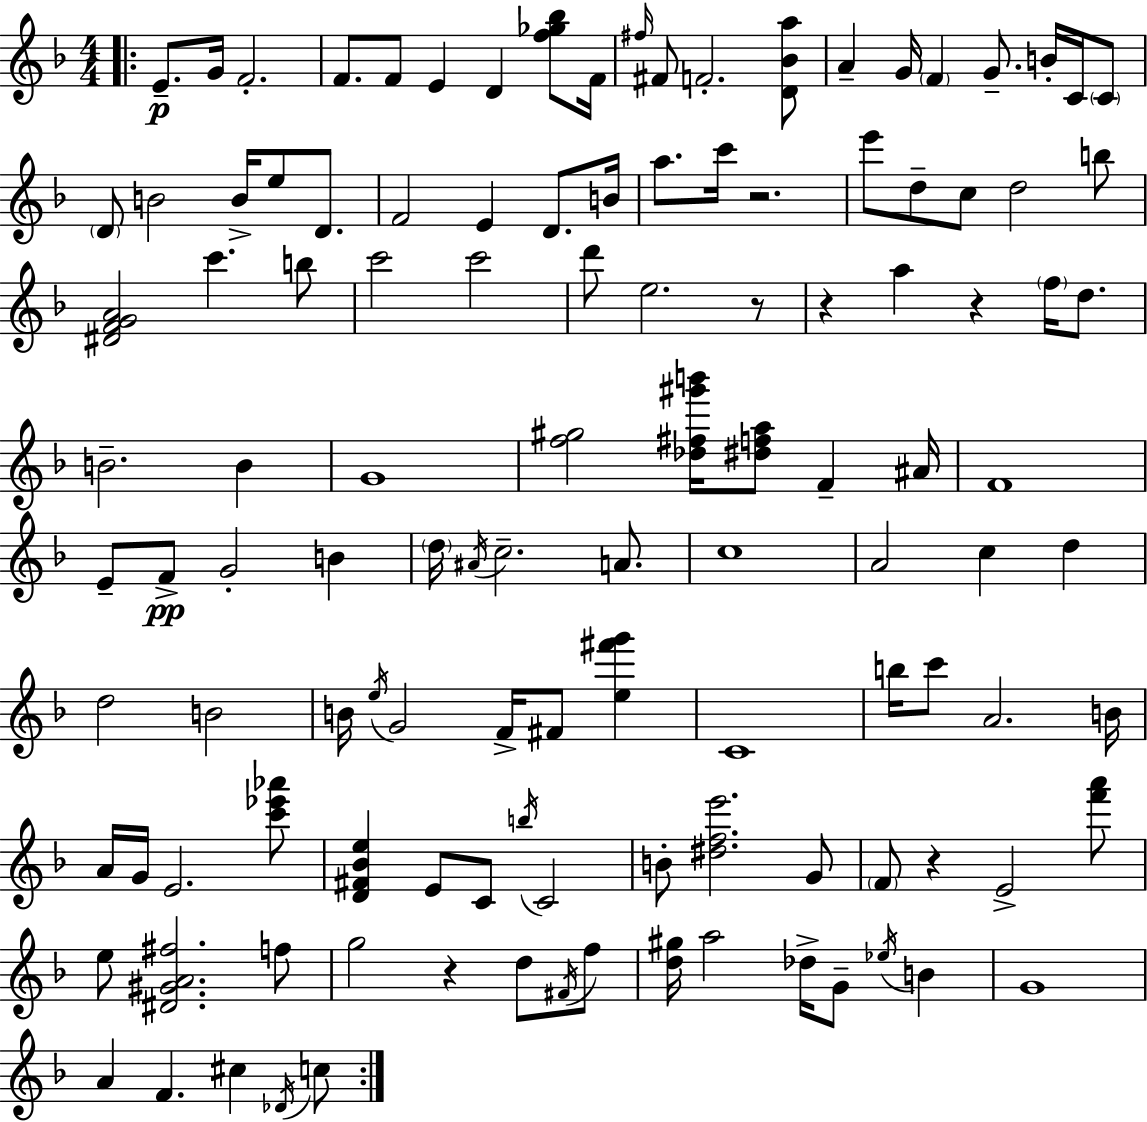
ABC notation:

X:1
T:
M:4/4
L:1/8
K:Dm
|: !p!!tenuto!E3/2 G/2 .F6 | F3/2 F E2 D2 [f_gb] F/2 | {^f/2} ^F .=F6 [DBa] | !tenuto!A2 G/2 F2 !tenuto!G3/2 .=B/2 C/2 C |
D =B4 !accent!=B/2 e D3/2 | F4 E2 D3/2 =B/2 | a3/2 c'/2 z6 | e' !tenuto!d c d4 =b |
[^DFGA]4 c'3 =b | c'4 c'4 | d' e6 z | z2 a2 z2 f/2 d3/2 |
!tenuto!=B6 =B2 | G8 | [f^g]4 [_d^f^g'=b']/2 [^d=fa] !tenuto!=F2 ^A/2 | F8 |
!tenuto!E !pp!!accent!F .G4 =B2 | d/2 {/^A/2} !tenuto!c6 =A3/2 | c8 | A4 c2 d2 |
d4 =B4 | =B/2 {/e/2} G4 !accent!F/2 ^F [e^f'g']2 | C8 | =b/2 c' A6 =B/2 |
A/2 G/2 E6 [c'_e'_a'] | [D^FBe]2 E C {/=b/2} C4 | .=B [^dfe']6 G | F z2 !accent!E4 [f'a'] |
e [^D^GA^f]6 =f | g4 z2 d {/^F/2} =f | [d^g]/2 a4 !accent!_d/2 !tenuto!=G {/_e/2} =B2 | G8 |
A2 F3 ^c2 {/_D/2} =c :|